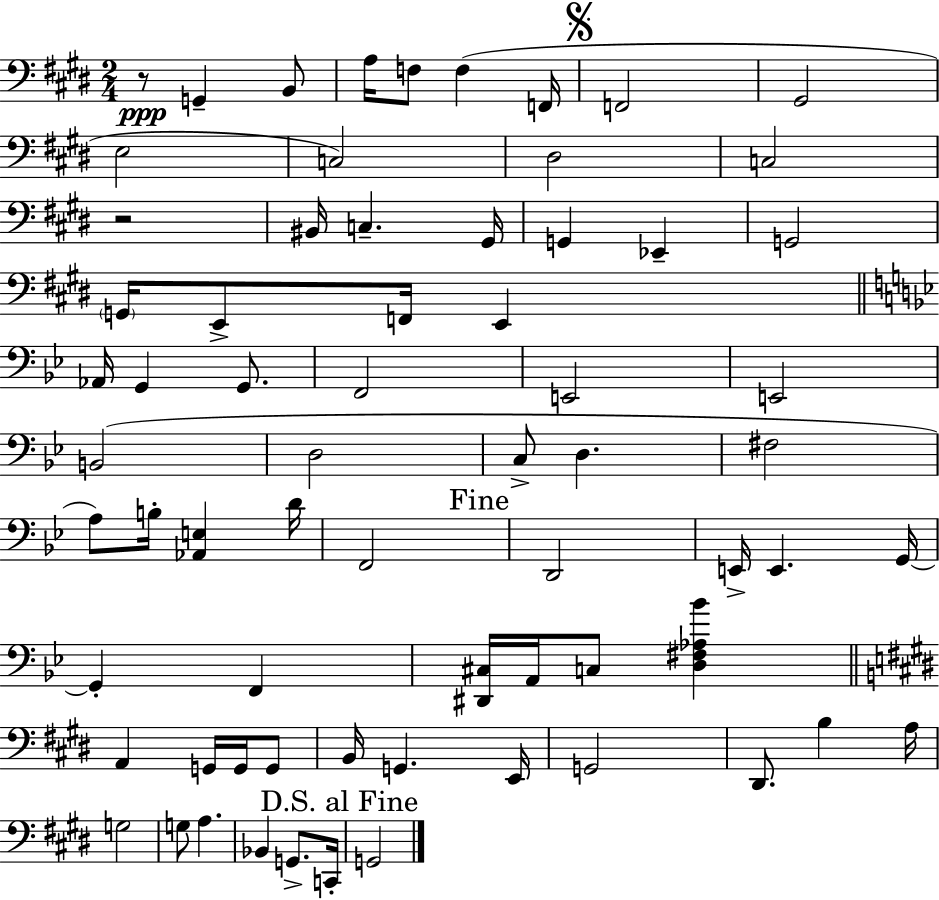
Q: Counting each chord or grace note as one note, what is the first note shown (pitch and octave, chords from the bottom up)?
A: G2